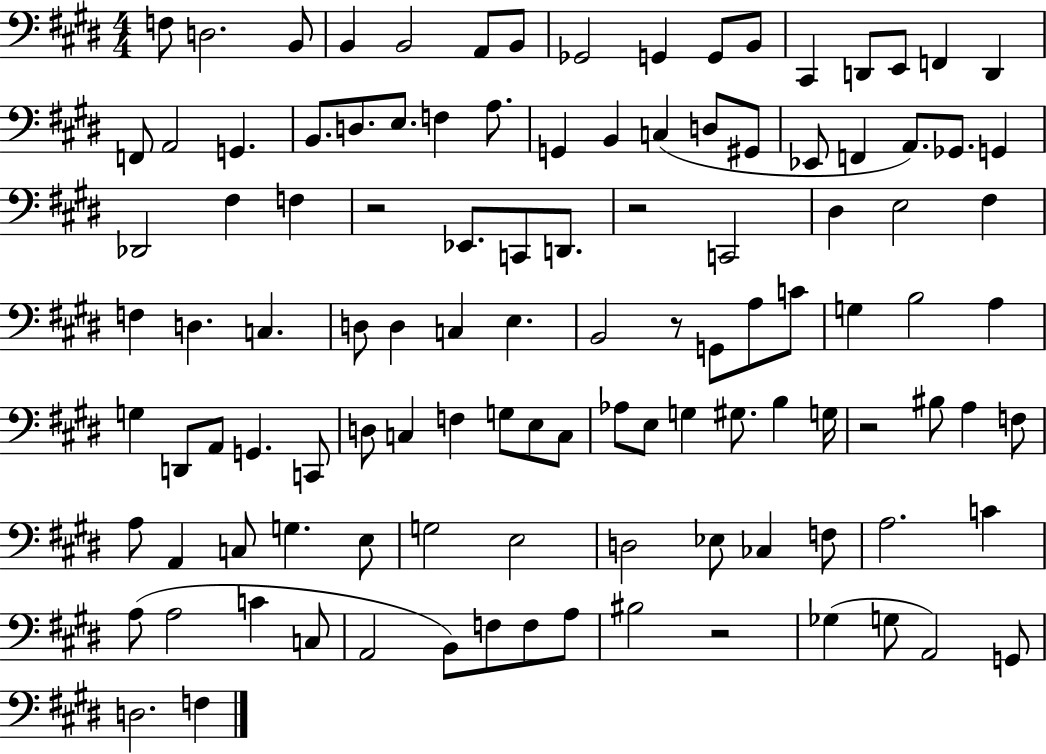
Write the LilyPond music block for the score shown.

{
  \clef bass
  \numericTimeSignature
  \time 4/4
  \key e \major
  f8 d2. b,8 | b,4 b,2 a,8 b,8 | ges,2 g,4 g,8 b,8 | cis,4 d,8 e,8 f,4 d,4 | \break f,8 a,2 g,4. | b,8. d8. e8. f4 a8. | g,4 b,4 c4( d8 gis,8 | ees,8 f,4 a,8.) ges,8. g,4 | \break des,2 fis4 f4 | r2 ees,8. c,8 d,8. | r2 c,2 | dis4 e2 fis4 | \break f4 d4. c4. | d8 d4 c4 e4. | b,2 r8 g,8 a8 c'8 | g4 b2 a4 | \break g4 d,8 a,8 g,4. c,8 | d8 c4 f4 g8 e8 c8 | aes8 e8 g4 gis8. b4 g16 | r2 bis8 a4 f8 | \break a8 a,4 c8 g4. e8 | g2 e2 | d2 ees8 ces4 f8 | a2. c'4 | \break a8( a2 c'4 c8 | a,2 b,8) f8 f8 a8 | bis2 r2 | ges4( g8 a,2) g,8 | \break d2. f4 | \bar "|."
}